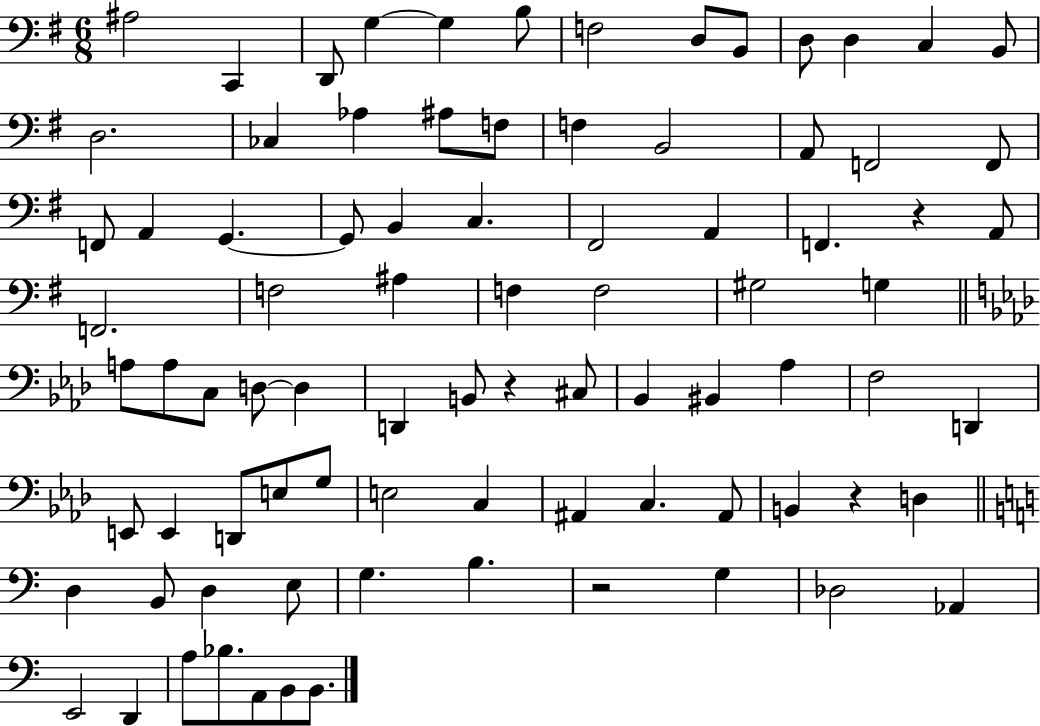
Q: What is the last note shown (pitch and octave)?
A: B2